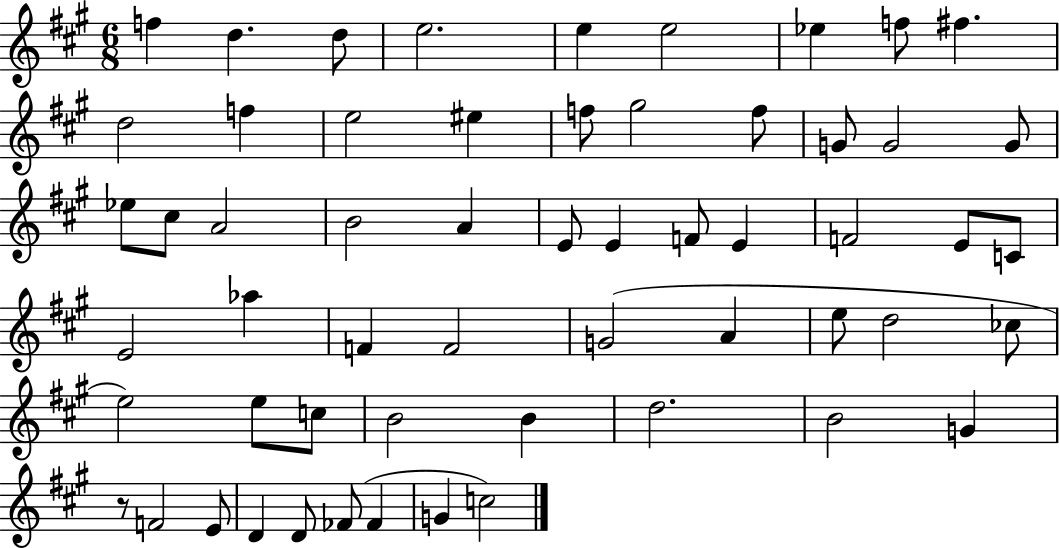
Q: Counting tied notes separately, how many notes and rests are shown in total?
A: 57